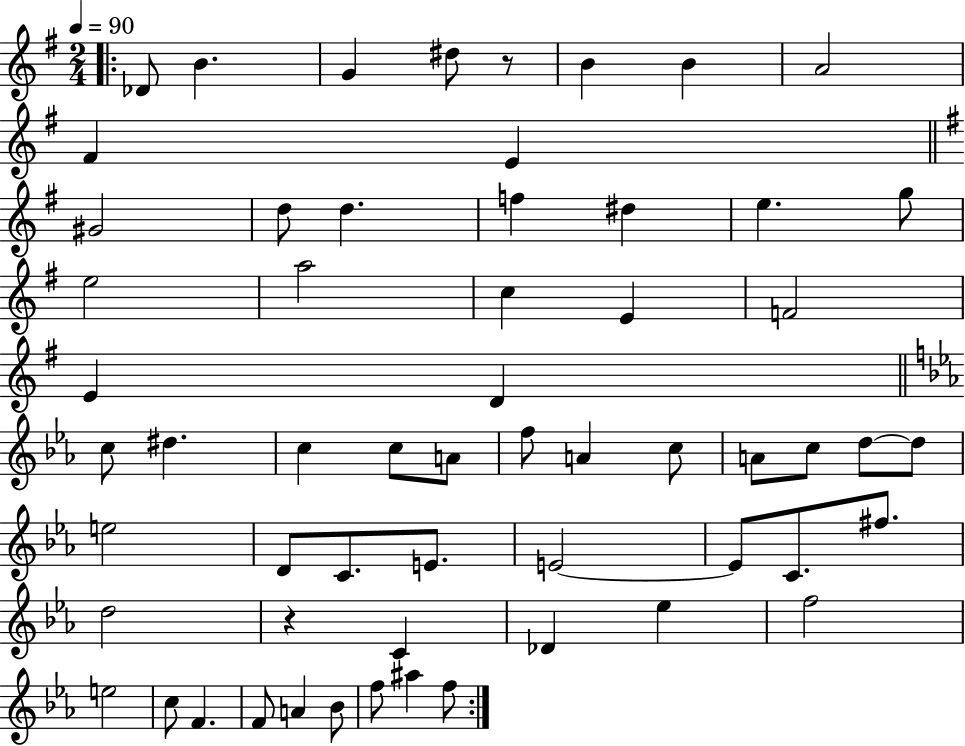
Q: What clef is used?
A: treble